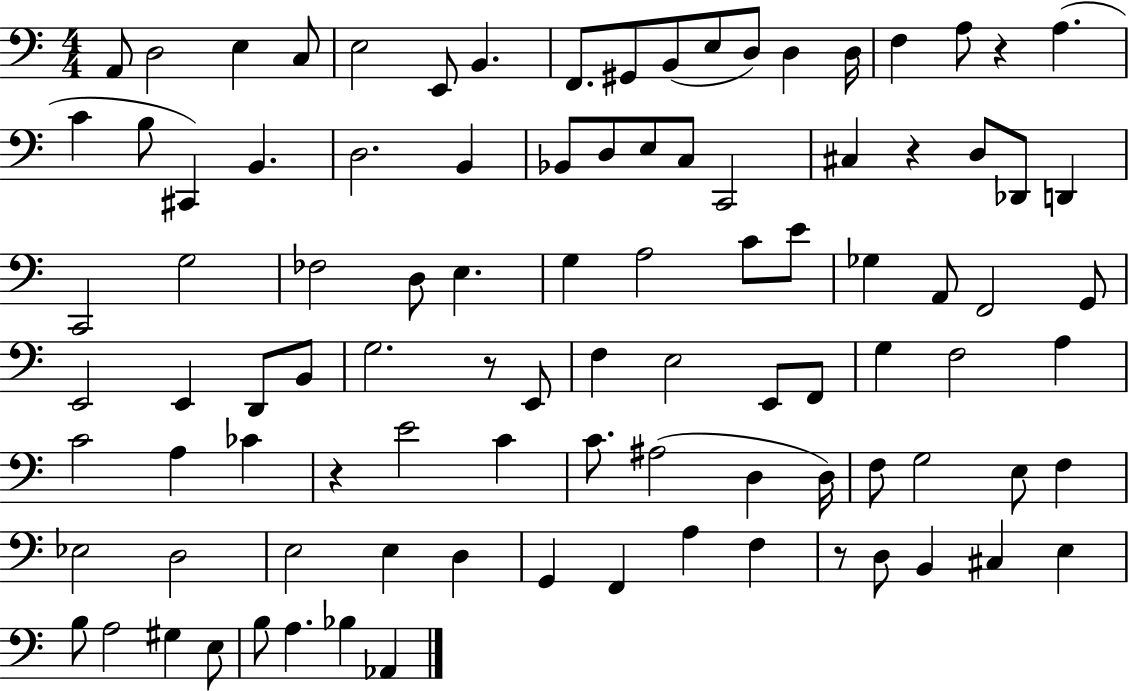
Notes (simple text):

A2/e D3/h E3/q C3/e E3/h E2/e B2/q. F2/e. G#2/e B2/e E3/e D3/e D3/q D3/s F3/q A3/e R/q A3/q. C4/q B3/e C#2/q B2/q. D3/h. B2/q Bb2/e D3/e E3/e C3/e C2/h C#3/q R/q D3/e Db2/e D2/q C2/h G3/h Fb3/h D3/e E3/q. G3/q A3/h C4/e E4/e Gb3/q A2/e F2/h G2/e E2/h E2/q D2/e B2/e G3/h. R/e E2/e F3/q E3/h E2/e F2/e G3/q F3/h A3/q C4/h A3/q Cb4/q R/q E4/h C4/q C4/e. A#3/h D3/q D3/s F3/e G3/h E3/e F3/q Eb3/h D3/h E3/h E3/q D3/q G2/q F2/q A3/q F3/q R/e D3/e B2/q C#3/q E3/q B3/e A3/h G#3/q E3/e B3/e A3/q. Bb3/q Ab2/q